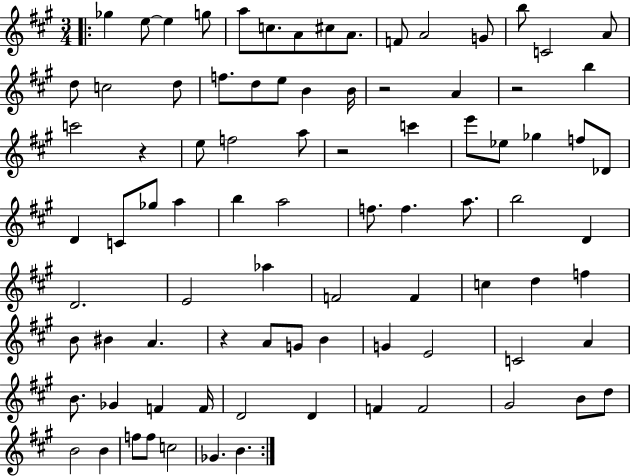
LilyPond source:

{
  \clef treble
  \numericTimeSignature
  \time 3/4
  \key a \major
  \repeat volta 2 { \bar ".|:" ges''4 e''8~ e''4 g''8 | a''8 c''8. a'8 cis''8 a'8. | f'8 a'2 g'8 | b''8 c'2 a'8 | \break d''8 c''2 d''8 | f''8. d''8 e''8 b'4 b'16 | r2 a'4 | r2 b''4 | \break c'''2 r4 | e''8 f''2 a''8 | r2 c'''4 | e'''8 ees''8 ges''4 f''8 des'8 | \break d'4 c'8 ges''8 a''4 | b''4 a''2 | f''8. f''4. a''8. | b''2 d'4 | \break d'2. | e'2 aes''4 | f'2 f'4 | c''4 d''4 f''4 | \break b'8 bis'4 a'4. | r4 a'8 g'8 b'4 | g'4 e'2 | c'2 a'4 | \break b'8. ges'4 f'4 f'16 | d'2 d'4 | f'4 f'2 | gis'2 b'8 d''8 | \break b'2 b'4 | f''8 f''8 c''2 | ges'4. b'4. | }
}